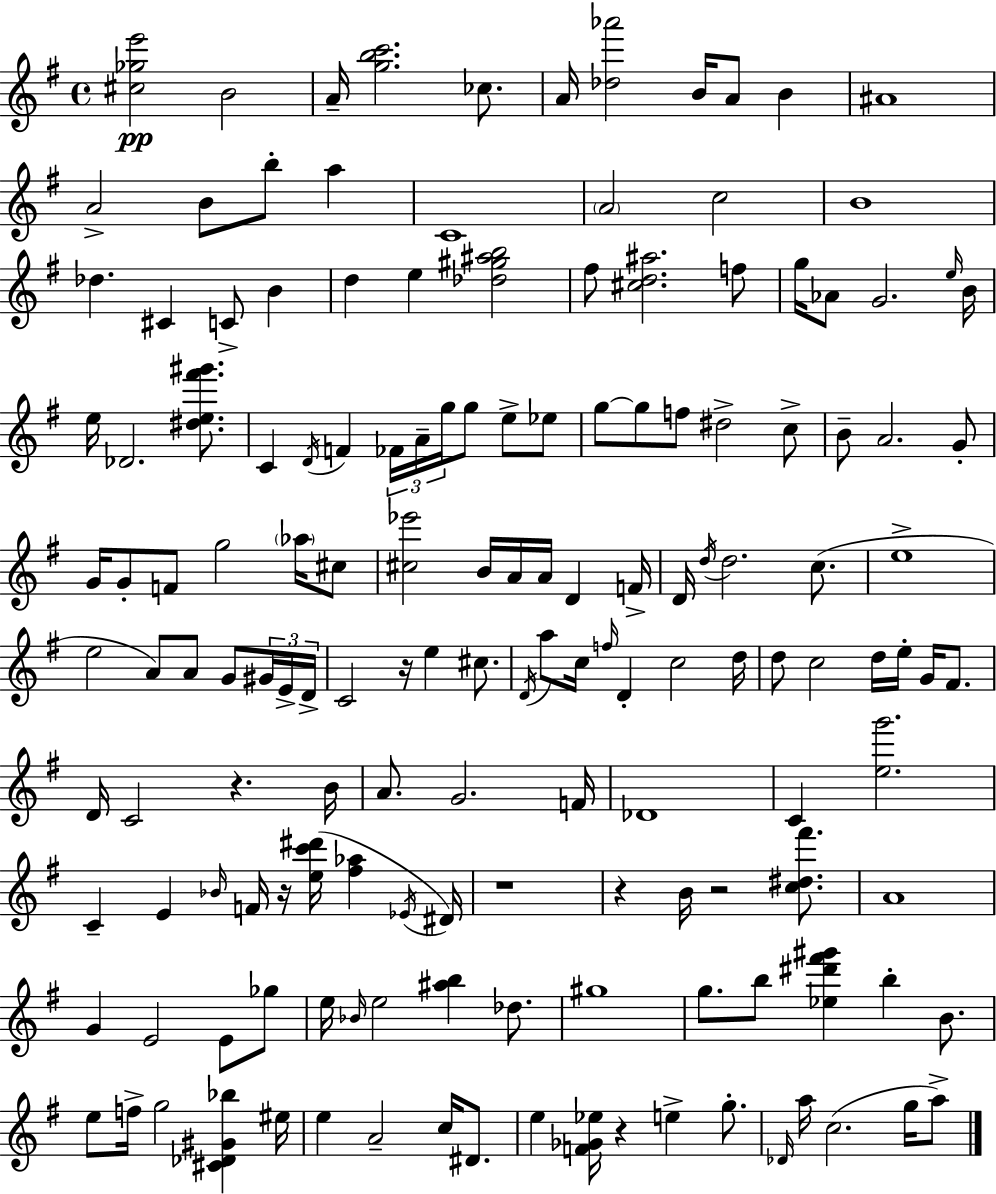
X:1
T:
M:C
L:1/8
K:Em
!pp![^c_ge']4 B4 | !tenuto!A/2 [gbc']6 _c3/2 | A/2 [_d_a']4 B/2 =A B2 | ^A8 |
!accent!A4 B .b a2 | C8 | A4 c4 | B8 |
_d3 ^C2 !accent!=C B2 | d2 e2 [_d^g^ab]4 | f [^cd^a]6 =f | g/2 _A G6 {e/2} B/2 |
e/2 _D6 [^def'^g']3/2 | C2 {/D/2} =F2 (3_F/2 !tenuto!A/2 g/2 g !accent!e _e | g- g =f !accent!^d4 !accent!c | !tenuto!B A6 .G |
G/2 .G =F g4 _a/2 ^c | [^c_e']4 B/2 A/2 A/2 D2 !accent!=F/2 | D/2 {/d/2} d6 (c3/2 | !accent!e8 |
e4 A) A G (3^G/2 !accent!E/2 !accent!D/2 | C4 z/2 e2 ^c3/2 | {/D/2} a c/2 {=f/2} .D2 c4 d/2 | d c4 d/2 .e/2 G/2 F3/2 |
D/2 C4 z3 B/2 | A3/2 G6 =F/2 | _D8 | C2 [eg']6 |
!tenuto!C2 E2 {_B/2} =F/2 z/2 ([ec'^d']/2 [^f_a]2 {/_E/2} ^D/2) | z8 | z2 B/2 z4 [c^df']3/2 | A8 |
G2 E4 E _g | e/2 {_B/2} e4 [^a=b]2 _d3/2 | ^g8 | g3/2 b [_e^d'f'^g']2 .b2 B3/2 |
e !accent!=f/2 g4 [^C_D^G_b]2 ^e/2 | e2 !tenuto!A4 c/2 ^D3/2 | e2 [=F_G_e]/2 z2 !accent!=e2 .=g3/2 | {_D/2} a/2 (c6 g/2 !accent!a) |]